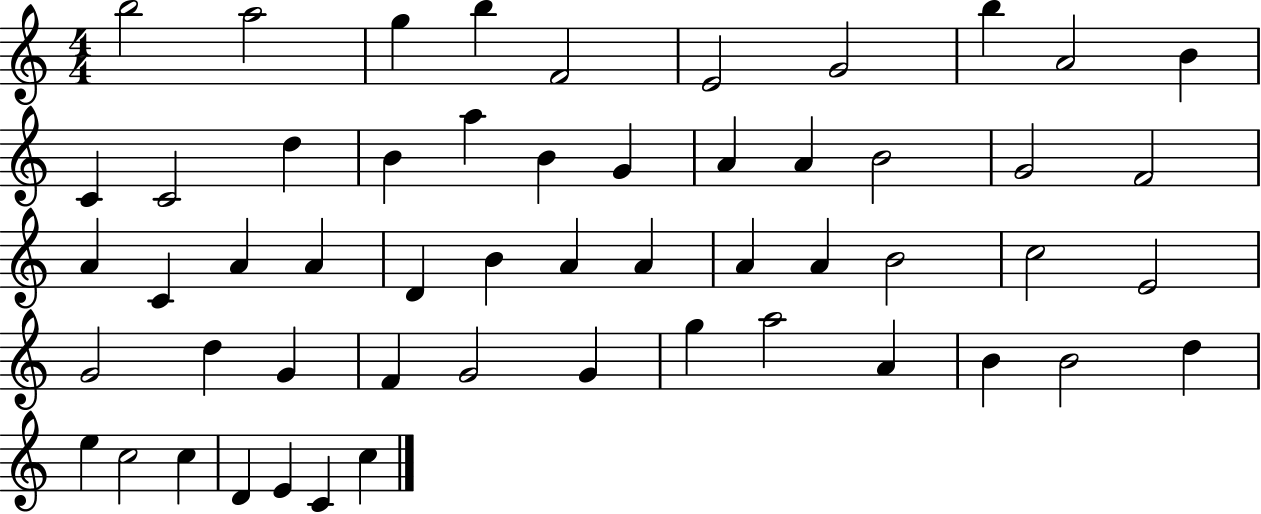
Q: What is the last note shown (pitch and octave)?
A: C5